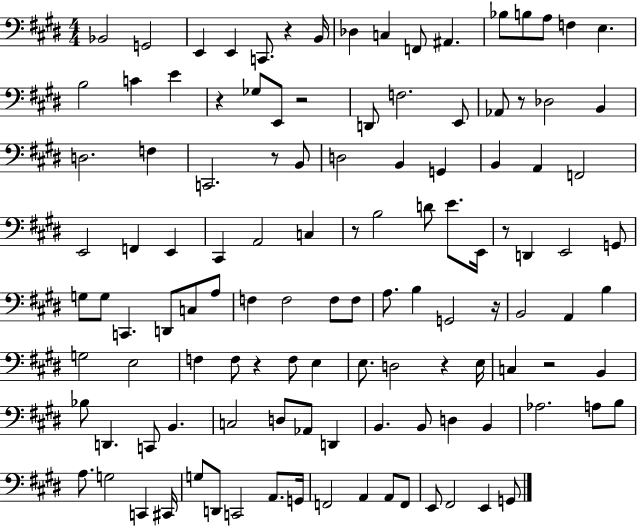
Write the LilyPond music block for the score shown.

{
  \clef bass
  \numericTimeSignature
  \time 4/4
  \key e \major
  bes,2 g,2 | e,4 e,4 c,8. r4 b,16 | des4 c4 f,8 ais,4. | bes8 b8 a8 f4 e4. | \break b2 c'4 e'4 | r4 ges8 e,8 r2 | d,8 f2. e,8 | aes,8 r8 des2 b,4 | \break d2. f4 | c,2. r8 b,8 | d2 b,4 g,4 | b,4 a,4 f,2 | \break e,2 f,4 e,4 | cis,4 a,2 c4 | r8 b2 d'8 e'8. e,16 | r8 d,4 e,2 g,8 | \break g8 g8 c,4. d,8 c8 a8 | f4 f2 f8 f8 | a8. b4 g,2 r16 | b,2 a,4 b4 | \break g2 e2 | f4 f8 r4 f8 e4 | e8. d2 r4 e16 | c4 r2 b,4 | \break bes8 d,4. c,8 b,4. | c2 d8 aes,8 d,4 | b,4. b,8 d4 b,4 | aes2. a8 b8 | \break a8. g2 c,4 cis,16 | g8 d,8 c,2 a,8. g,16 | f,2 a,4 a,8 f,8 | e,8 fis,2 e,4 g,8 | \break \bar "|."
}